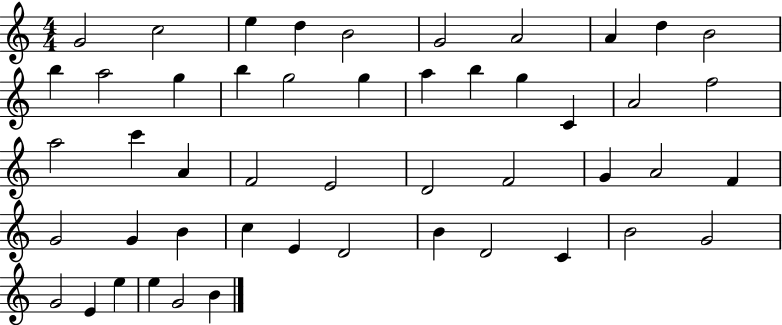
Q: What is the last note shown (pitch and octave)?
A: B4